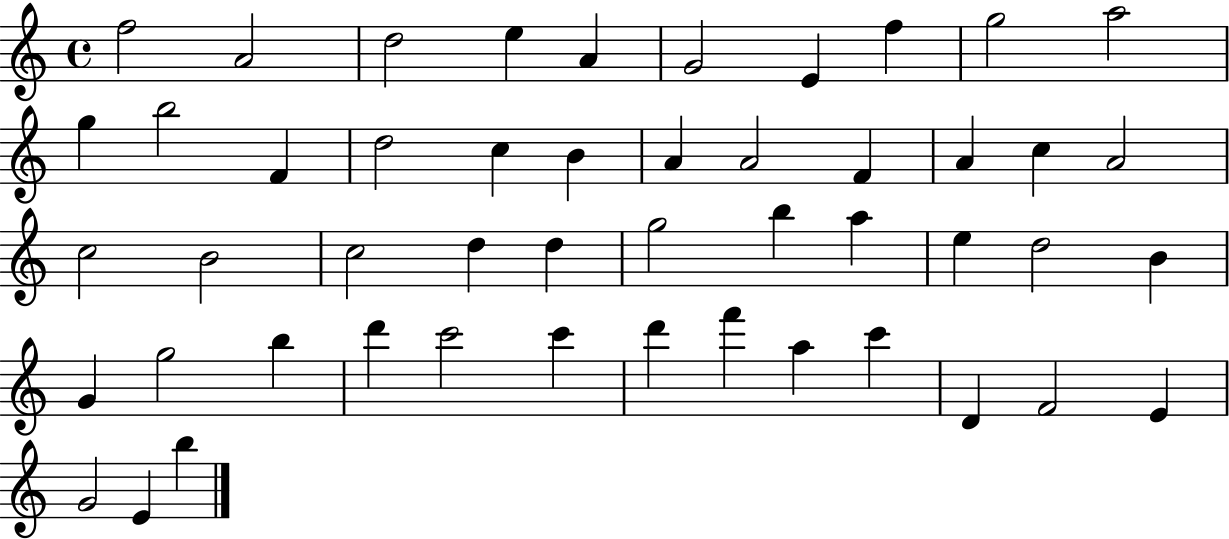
F5/h A4/h D5/h E5/q A4/q G4/h E4/q F5/q G5/h A5/h G5/q B5/h F4/q D5/h C5/q B4/q A4/q A4/h F4/q A4/q C5/q A4/h C5/h B4/h C5/h D5/q D5/q G5/h B5/q A5/q E5/q D5/h B4/q G4/q G5/h B5/q D6/q C6/h C6/q D6/q F6/q A5/q C6/q D4/q F4/h E4/q G4/h E4/q B5/q